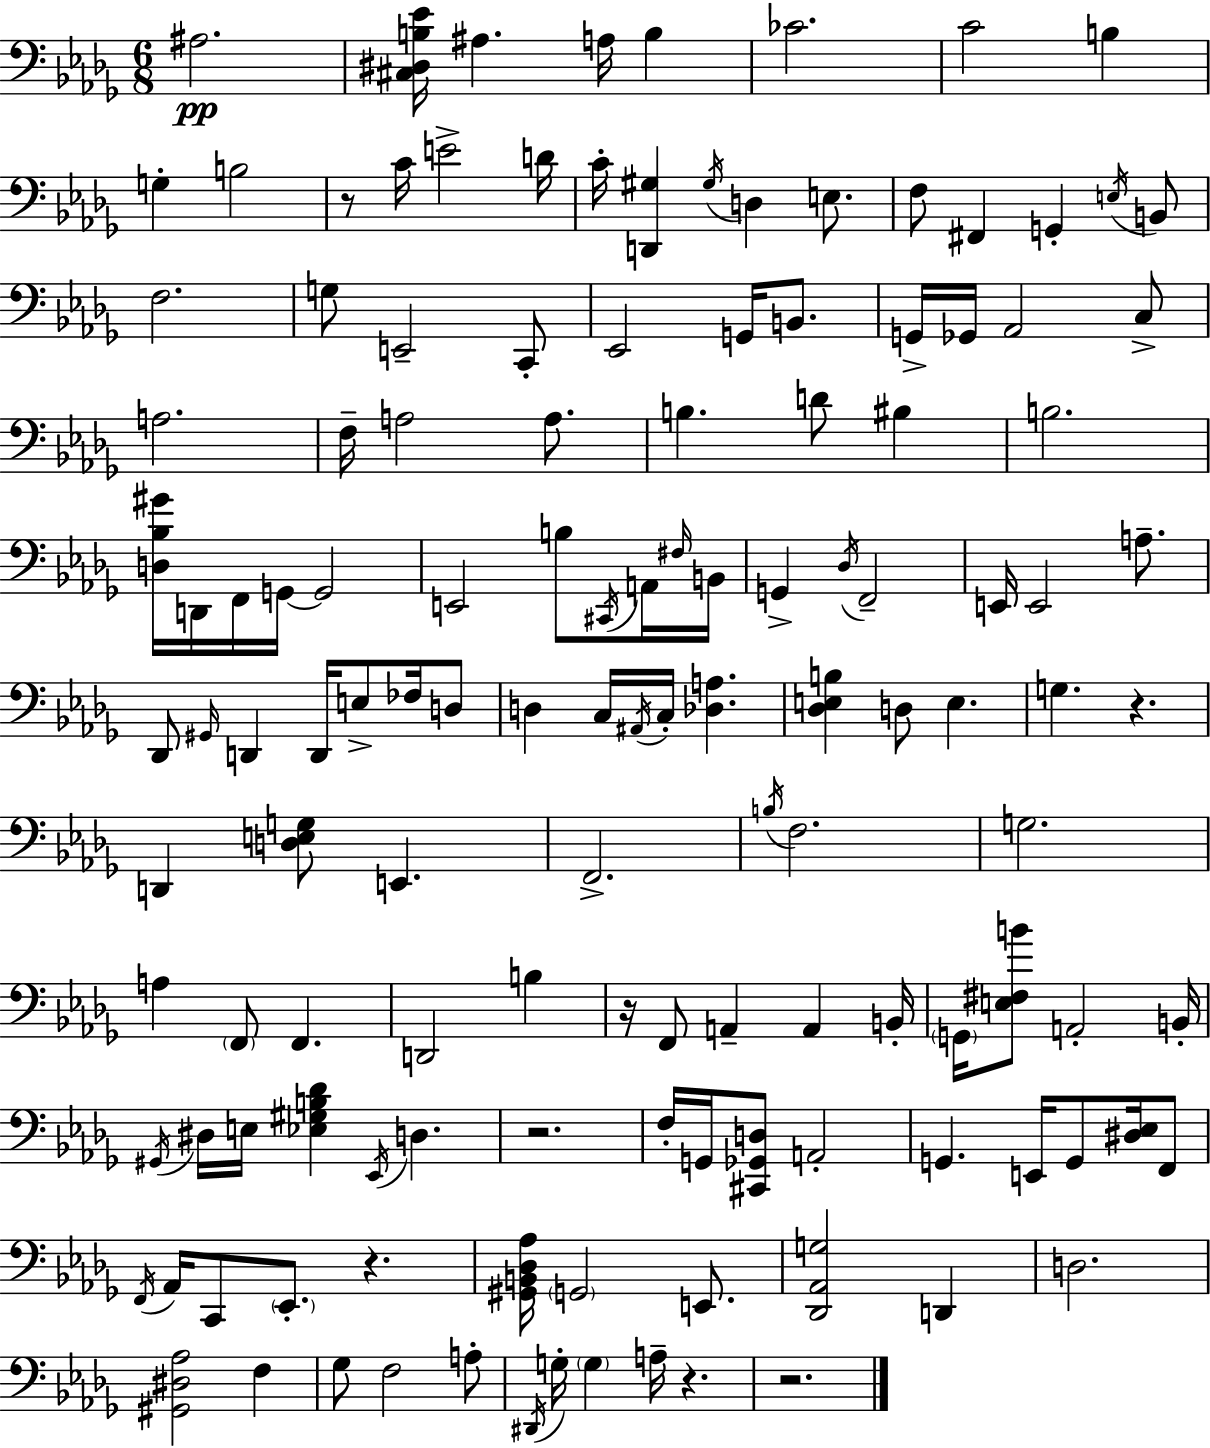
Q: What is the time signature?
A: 6/8